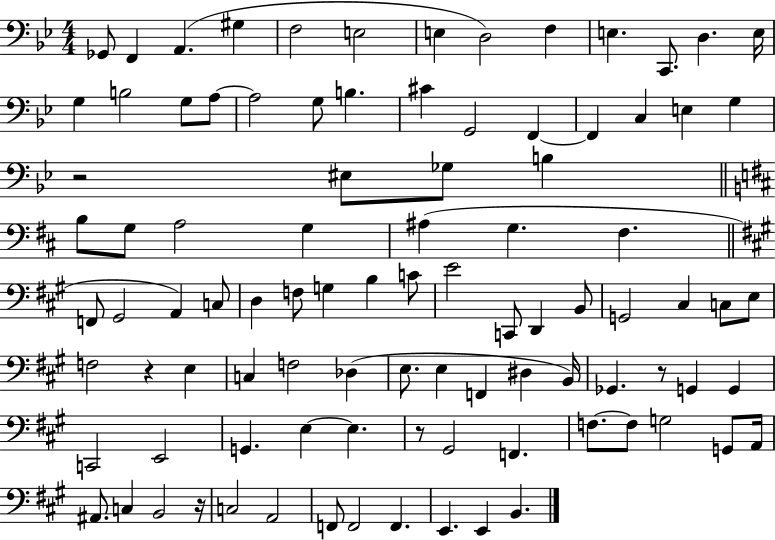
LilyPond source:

{
  \clef bass
  \numericTimeSignature
  \time 4/4
  \key bes \major
  ges,8 f,4 a,4.( gis4 | f2 e2 | e4 d2) f4 | e4. c,8. d4. e16 | \break g4 b2 g8 a8~ | a2 g8 b4. | cis'4 g,2 f,4~ | f,4 c4 e4 g4 | \break r2 eis8 ges8 b4 | \bar "||" \break \key b \minor b8 g8 a2 g4 | ais4( g4. fis4. | \bar "||" \break \key a \major f,8 gis,2 a,4) c8 | d4 f8 g4 b4 c'8 | e'2 c,8 d,4 b,8 | g,2 cis4 c8 e8 | \break f2 r4 e4 | c4 f2 des4( | e8. e4 f,4 dis4 b,16) | ges,4. r8 g,4 g,4 | \break c,2 e,2 | g,4. e4~ e4. | r8 gis,2 f,4. | f8.~ f8 g2 g,8 a,16 | \break ais,8. c4 b,2 r16 | c2 a,2 | f,8 f,2 f,4. | e,4. e,4 b,4. | \break \bar "|."
}